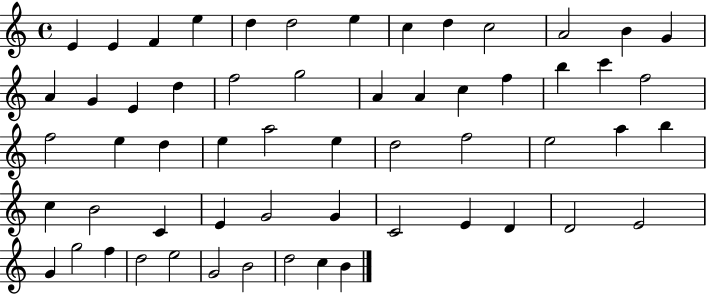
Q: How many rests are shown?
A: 0